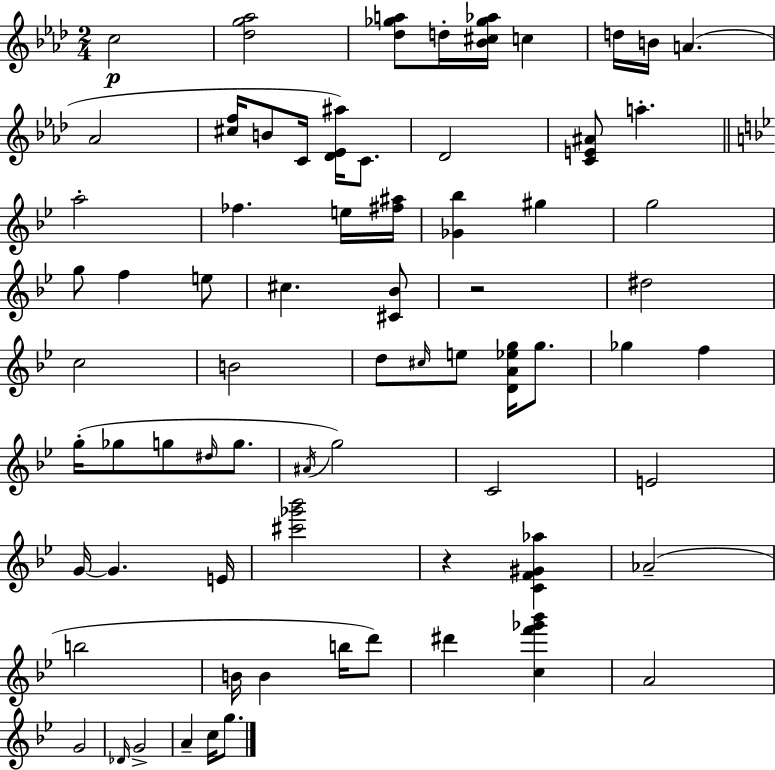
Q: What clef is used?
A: treble